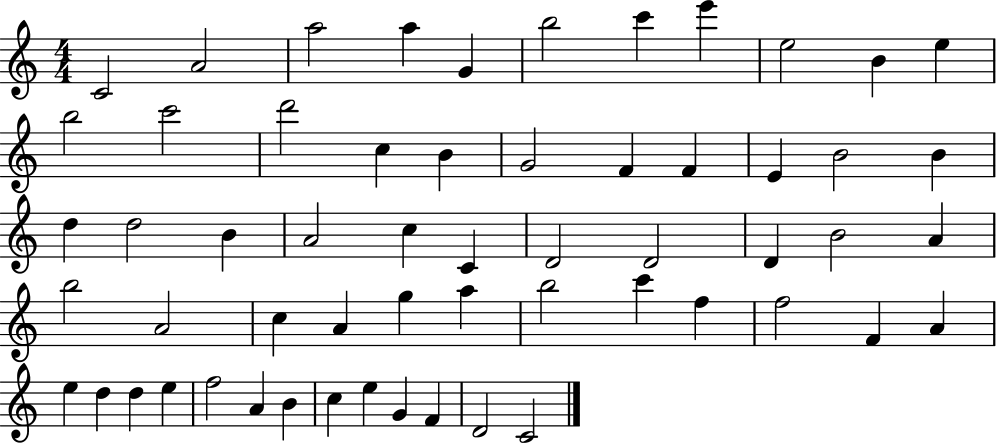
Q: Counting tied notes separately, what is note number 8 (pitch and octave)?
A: E6